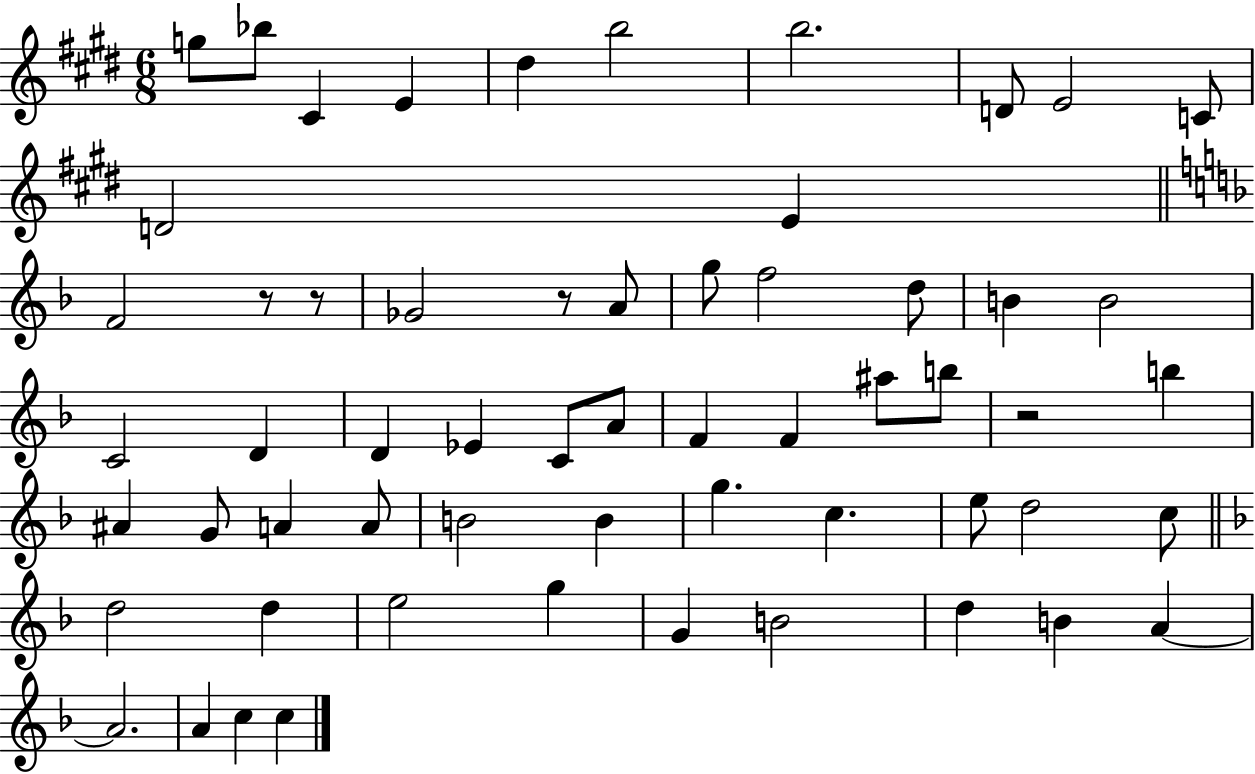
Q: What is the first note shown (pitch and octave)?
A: G5